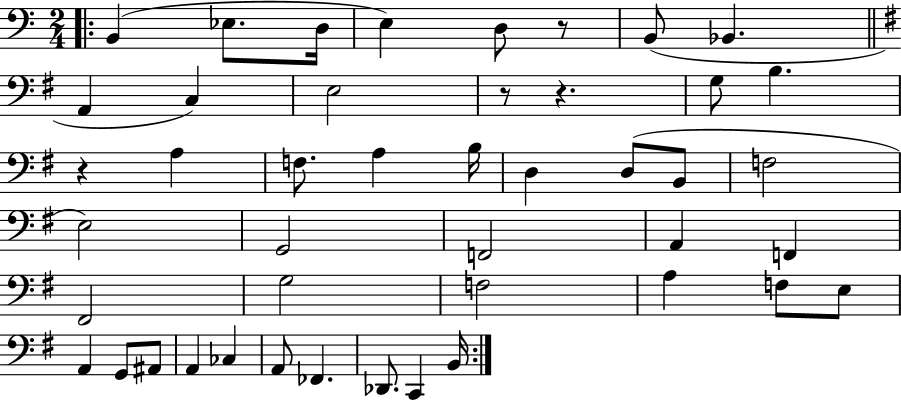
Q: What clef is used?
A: bass